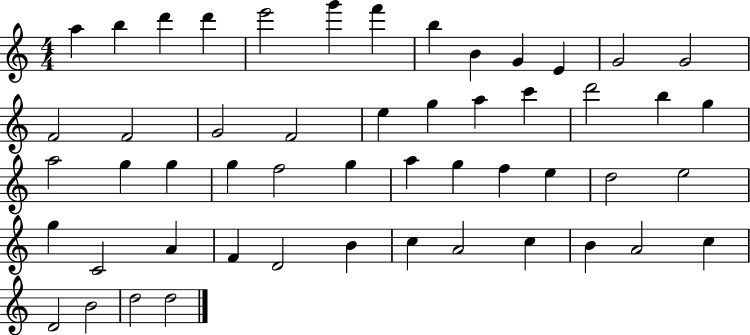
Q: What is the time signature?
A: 4/4